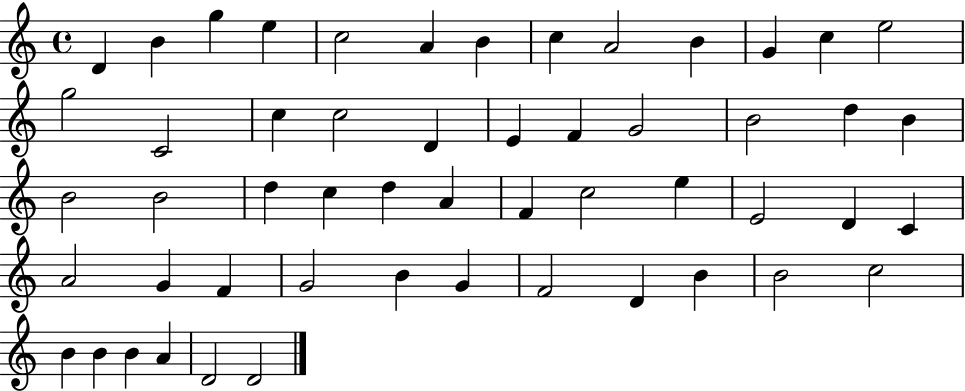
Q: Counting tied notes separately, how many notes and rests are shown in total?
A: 53